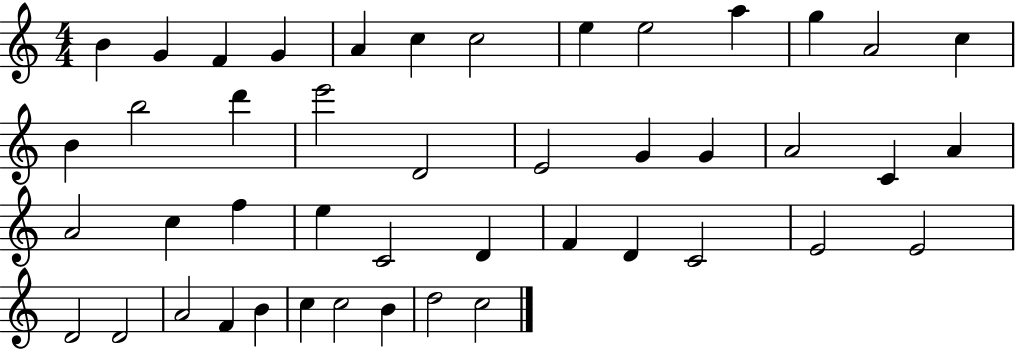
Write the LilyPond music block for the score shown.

{
  \clef treble
  \numericTimeSignature
  \time 4/4
  \key c \major
  b'4 g'4 f'4 g'4 | a'4 c''4 c''2 | e''4 e''2 a''4 | g''4 a'2 c''4 | \break b'4 b''2 d'''4 | e'''2 d'2 | e'2 g'4 g'4 | a'2 c'4 a'4 | \break a'2 c''4 f''4 | e''4 c'2 d'4 | f'4 d'4 c'2 | e'2 e'2 | \break d'2 d'2 | a'2 f'4 b'4 | c''4 c''2 b'4 | d''2 c''2 | \break \bar "|."
}